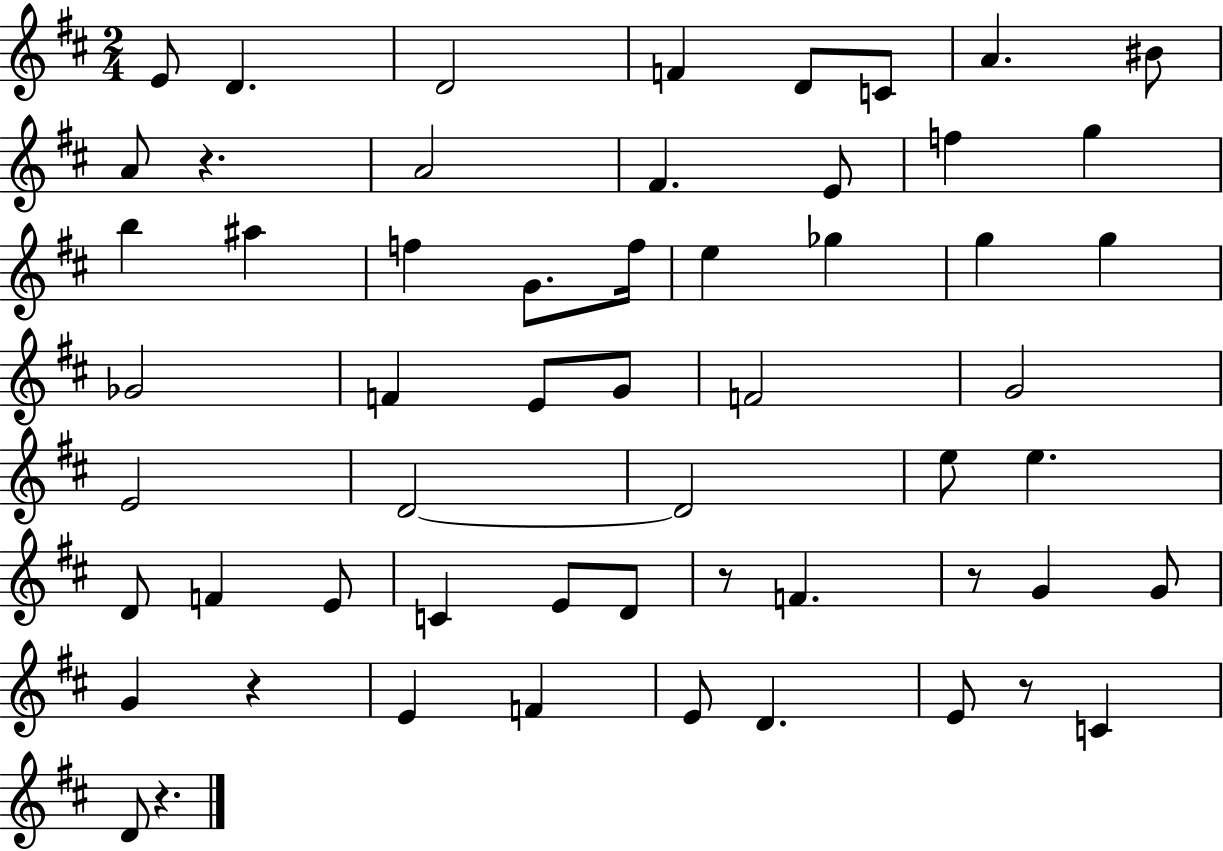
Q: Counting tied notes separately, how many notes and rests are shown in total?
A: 57